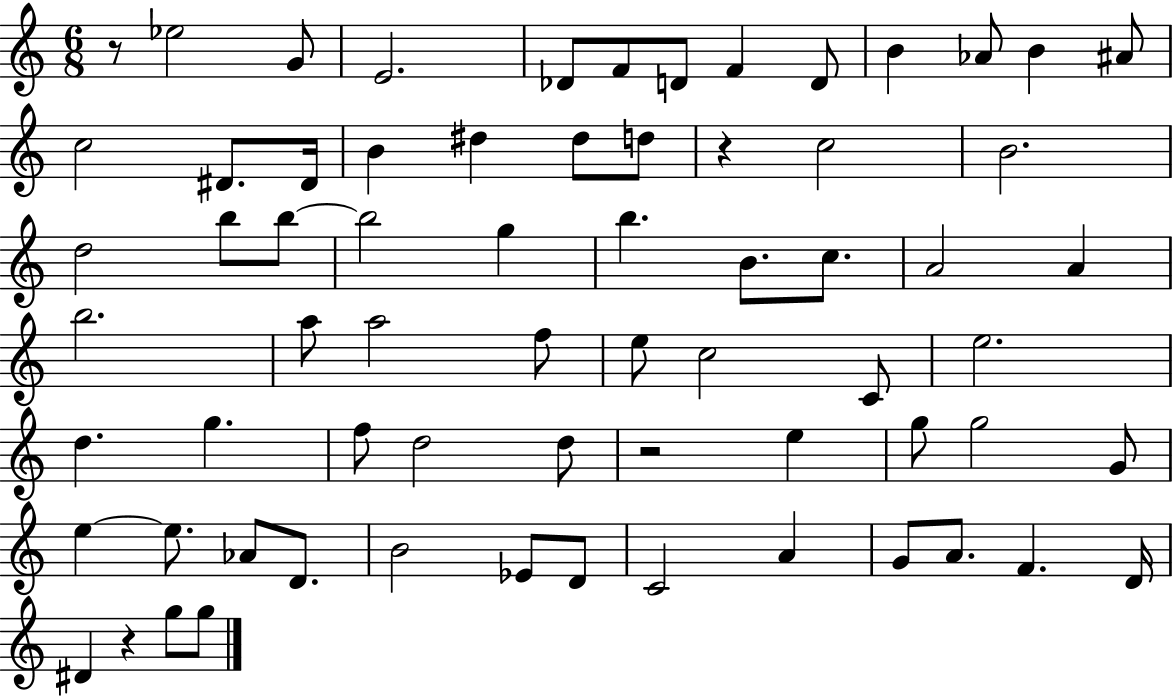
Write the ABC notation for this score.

X:1
T:
M:6/8
L:1/8
K:C
z _e4 G | E6 | _D F =D F2 =D | B2 _A B2 ^A |
c4 ^D3/2 ^D/2 | B2 ^d2 ^d =d | z2 c4 | B6 |
d4 b b- | b4 g2 | b3 B3/2 c3/2 | A4 A2 |
b6 | a a4 f | e c4 C | e6 |
d3 g3 | f d4 d | z4 e2 | g g4 G |
e2- e3/2 _A D3/2 | B4 _E D | C4 A2 | G A3/2 F3 D/2 |
^D2 z2 g g |]